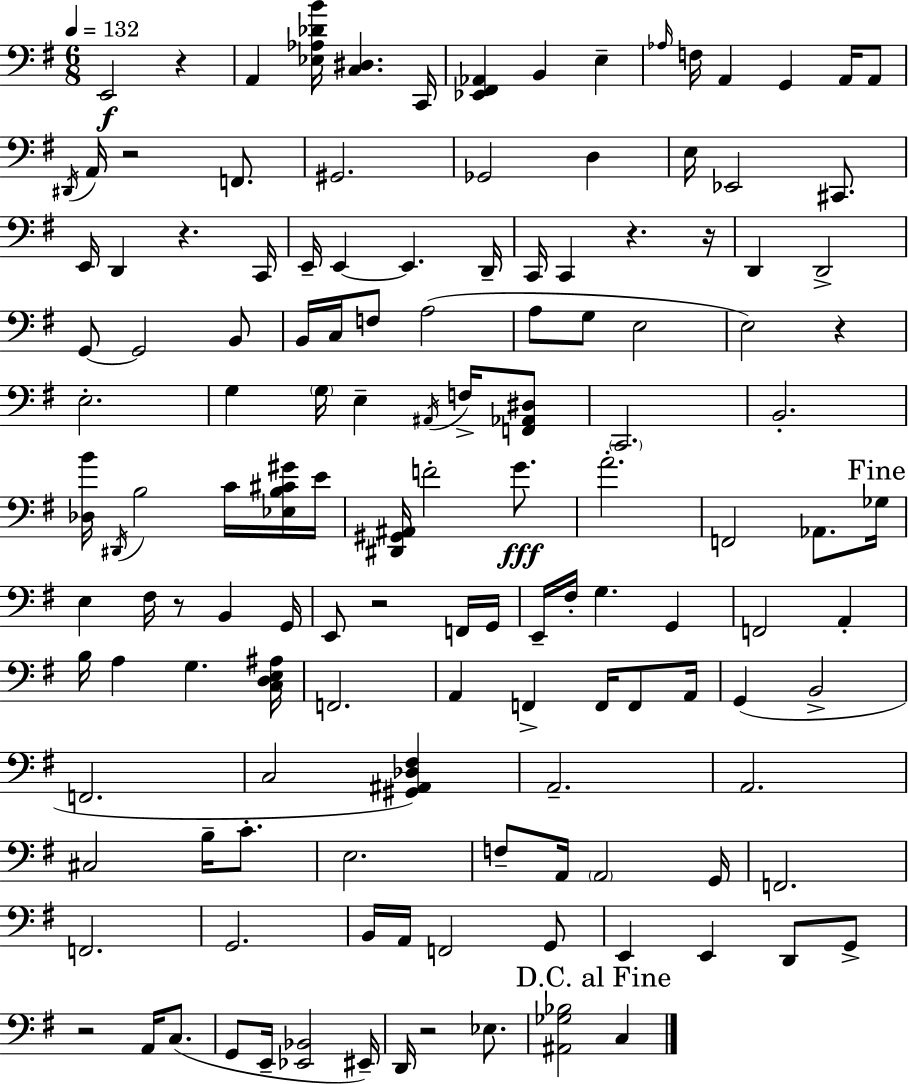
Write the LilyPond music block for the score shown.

{
  \clef bass
  \numericTimeSignature
  \time 6/8
  \key g \major
  \tempo 4 = 132
  e,2\f r4 | a,4 <ees aes des' b'>16 <c dis>4. c,16 | <ees, fis, aes,>4 b,4 e4-- | \grace { aes16 } f16 a,4 g,4 a,16 a,8 | \break \acciaccatura { dis,16 } a,16 r2 f,8. | gis,2. | ges,2 d4 | e16 ees,2 cis,8. | \break e,16 d,4 r4. c,16 | e,16-- e,4~ e,4. d,16-- | c,16 c,4 r4. r16 | d,4 d,2-> | \break g,8~ g,2 b,8 | b,16 c16 f8 a2( | a8 g8 e2 | e2) r4 | \break e2.-. | g4 \parenthesize g16 e4-- \acciaccatura { ais,16 } f16-> <f, aes, dis>8 | \parenthesize c,2. | b,2.-. | \break <des b'>16 \acciaccatura { dis,16 } b2 c'16 <ees b cis' gis'>16 e'16 | <dis, gis, ais,>16 f'2-. g'8.\fff | a'2.-. | f,2 aes,8. ges16 | \break \once \override Score.RehearsalMark.break-visibility = #begin-of-line-invisible \once \override Score.RehearsalMark.self-alignment-X = #RIGHT \mark "Fine" e4 fis16 r8 b,4 g,16 | e,8 r2 f,16 g,16 | e,16-- fis16-. g4. g,4 | f,2 a,4-. | \break b16 a4 g4. <c d e ais>16 | f,2. | a,4 f,4-> f,16 f,8 a,16 | g,4( b,2-> | \break f,2. | c2 <gis, ais, des fis>4) | a,2.-- | a,2. | \break cis2 b16-- c'8.-. | e2. | f8-- a,16 \parenthesize a,2 g,16 | f,2. | \break f,2. | g,2. | b,16 a,16 f,2 g,8 | e,4 e,4 d,8 g,8-> | \break r2 a,16 c8.( | g,8 e,16-- <ees, bes,>2 eis,16--) | d,16 r2 ees8. | <ais, ges bes>2 c4 | \break \once \override Score.RehearsalMark.break-visibility = #begin-of-line-invisible \once \override Score.RehearsalMark.self-alignment-X = #RIGHT \mark "D.C. al Fine" \bar "|."
}